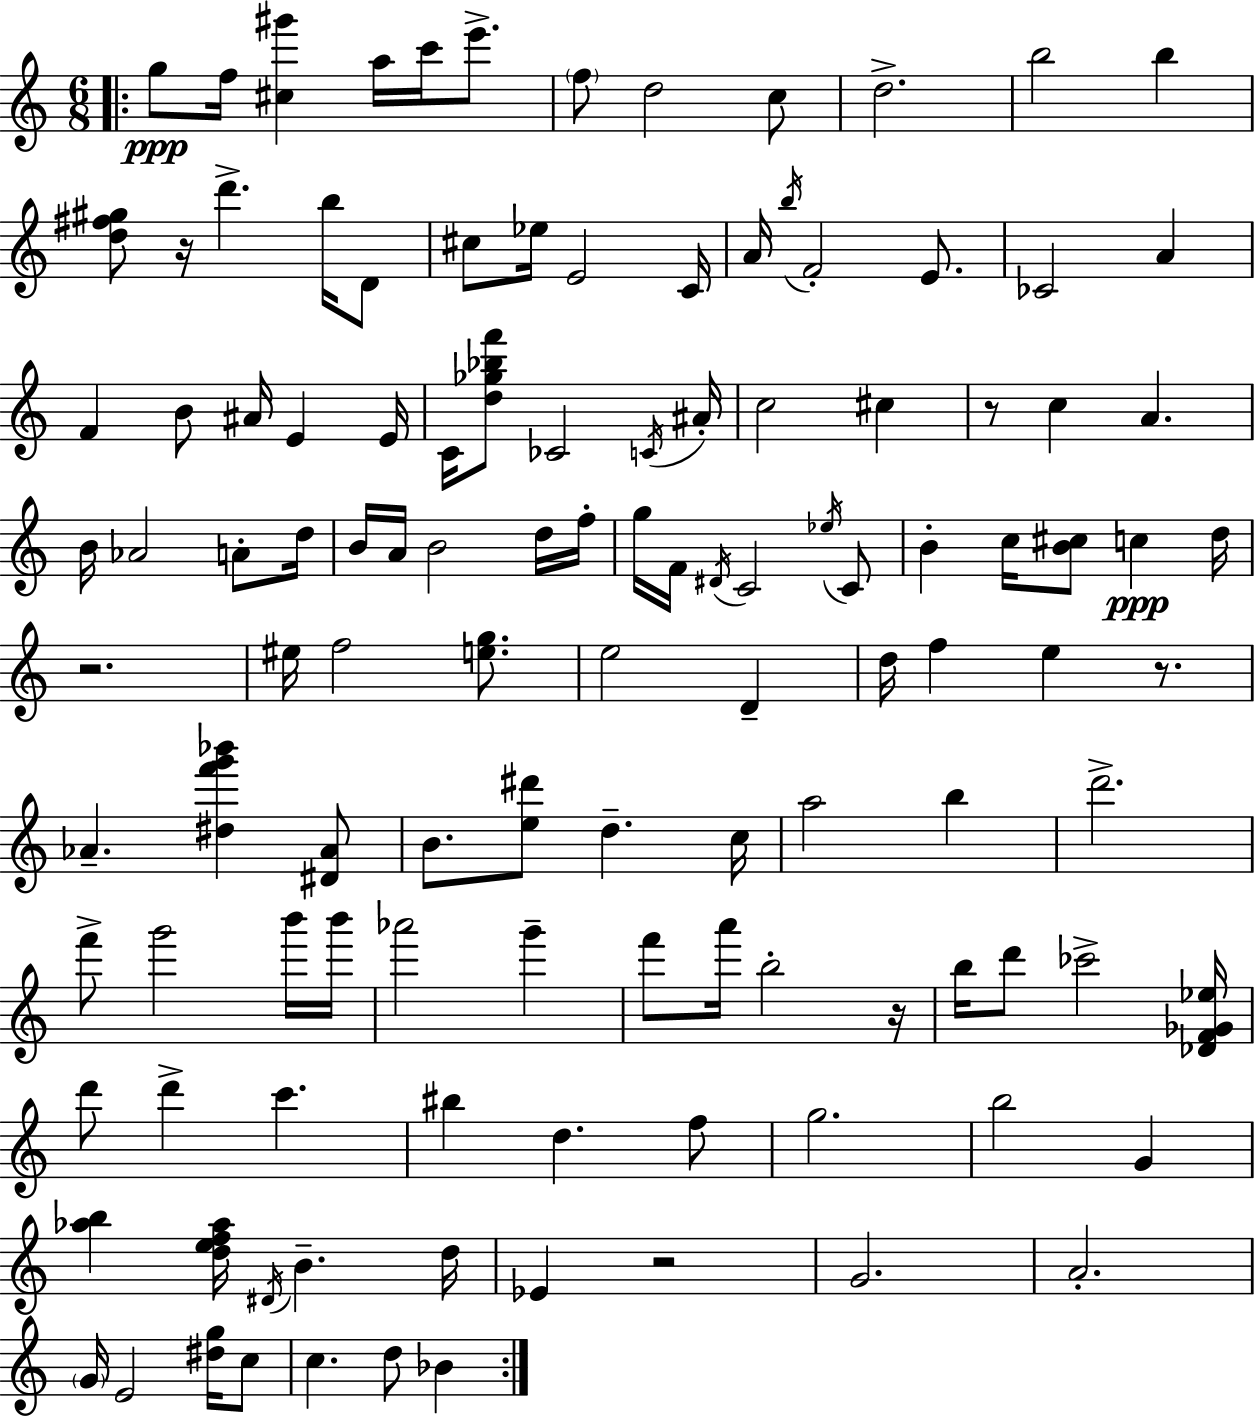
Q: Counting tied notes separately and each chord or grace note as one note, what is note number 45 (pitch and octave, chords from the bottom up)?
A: B4